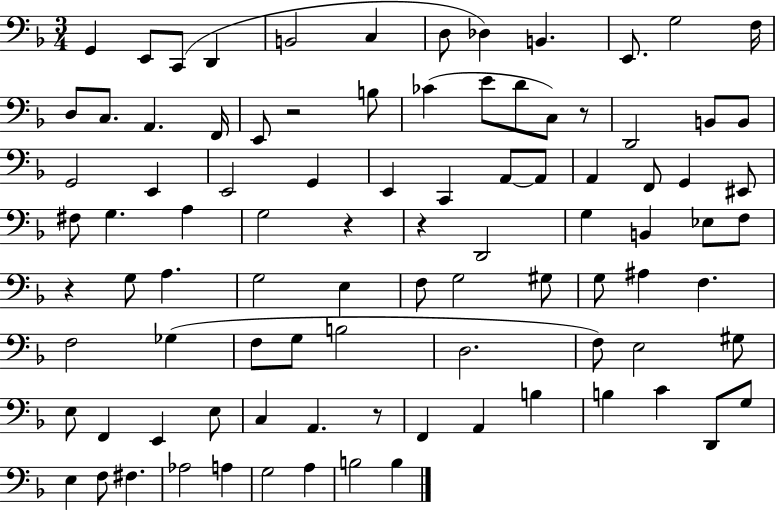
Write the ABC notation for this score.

X:1
T:
M:3/4
L:1/8
K:F clef=bass
G,,2 E,, (C,, D,,2 | =B,,4 C,2 | D, _D,2) =B,,3 | E,,3/2 G,4 F,/2 |
D, C,3/2 A,,3 F,,/2 | E,, z4 =B, | (_C2 E D =C,) z | D,,4 =B,, =B,, |
G,,4 E,,2 | E,,4 G,,2 | E,,2 C,,2 A,,- A,, | A,,2 F,, G,,2 ^E,, |
^F, G,3 A,2 | G,4 z2 | z2 D,,4 | G,2 =B,,2 _E, F, |
z2 G, A,3 | G,4 E,2 | F, G,4 ^G, | G, ^A,2 F,3 |
F,4 (_G,2 | F, G, =B,4 | D,6 | F,) E,4 ^G, |
E, F,,2 E,,2 E, | C,2 A,,3 z | F,,2 A,,2 =B,2 | =B,2 C2 D,, G, |
E,2 F, ^F,3 | _A,4 =A,2 | G,4 A,2 | =B,4 =B,2 |]